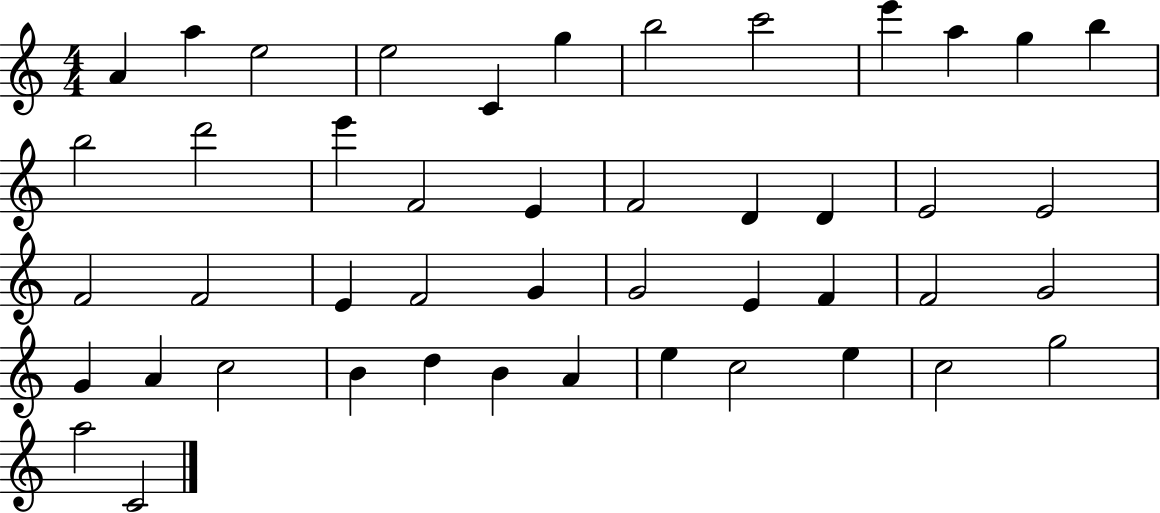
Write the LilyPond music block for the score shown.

{
  \clef treble
  \numericTimeSignature
  \time 4/4
  \key c \major
  a'4 a''4 e''2 | e''2 c'4 g''4 | b''2 c'''2 | e'''4 a''4 g''4 b''4 | \break b''2 d'''2 | e'''4 f'2 e'4 | f'2 d'4 d'4 | e'2 e'2 | \break f'2 f'2 | e'4 f'2 g'4 | g'2 e'4 f'4 | f'2 g'2 | \break g'4 a'4 c''2 | b'4 d''4 b'4 a'4 | e''4 c''2 e''4 | c''2 g''2 | \break a''2 c'2 | \bar "|."
}